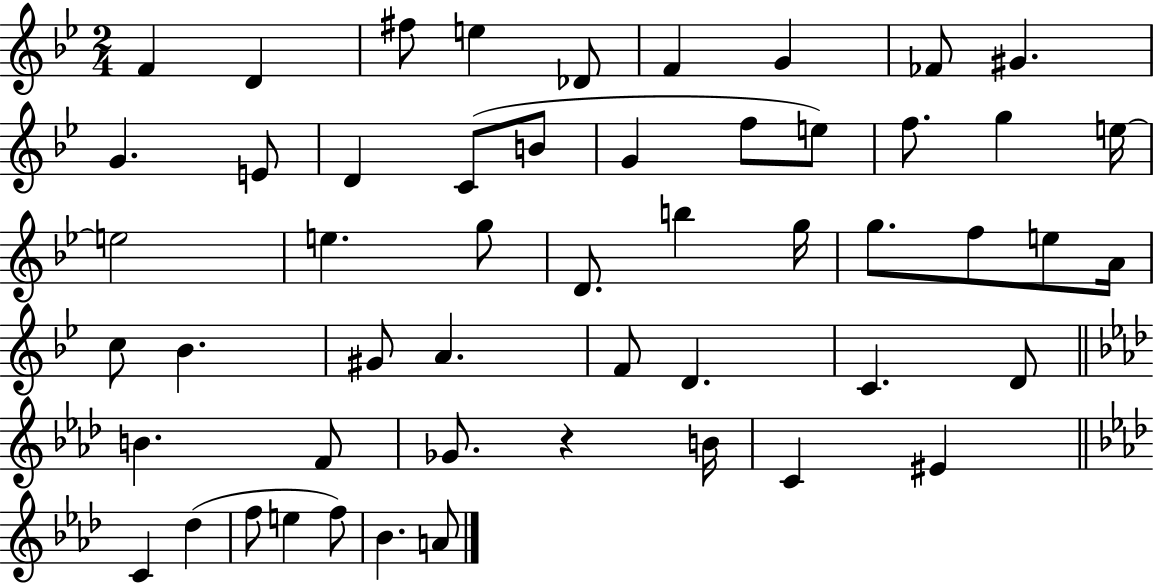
{
  \clef treble
  \numericTimeSignature
  \time 2/4
  \key bes \major
  f'4 d'4 | fis''8 e''4 des'8 | f'4 g'4 | fes'8 gis'4. | \break g'4. e'8 | d'4 c'8( b'8 | g'4 f''8 e''8) | f''8. g''4 e''16~ | \break e''2 | e''4. g''8 | d'8. b''4 g''16 | g''8. f''8 e''8 a'16 | \break c''8 bes'4. | gis'8 a'4. | f'8 d'4. | c'4. d'8 | \break \bar "||" \break \key aes \major b'4. f'8 | ges'8. r4 b'16 | c'4 eis'4 | \bar "||" \break \key f \minor c'4 des''4( | f''8 e''4 f''8) | bes'4. a'8 | \bar "|."
}